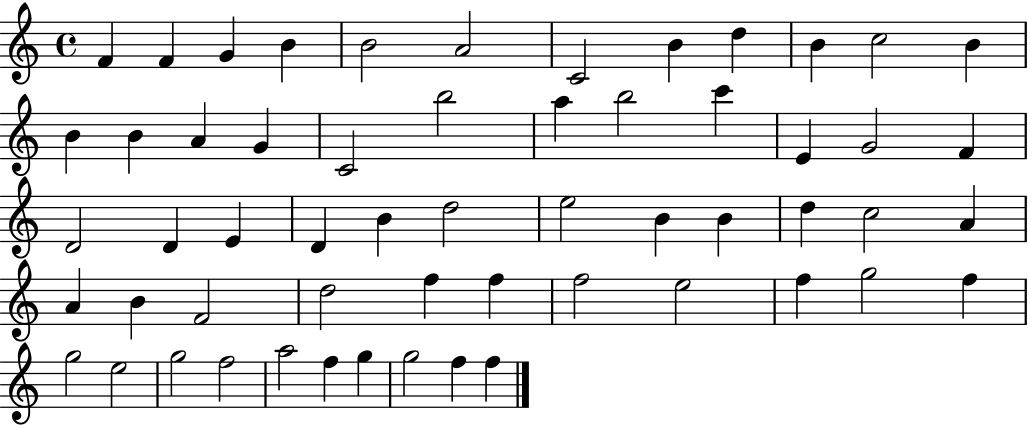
X:1
T:
M:C
L:1/8
K:C
F2 F2 G2 B2 | B4 A4 | C4 B2 d2 | B2 c4 B2 |
B2 B2 A2 G2 | C4 b4 | a2 b4 c'2 | E2 G4 F2 |
D4 D2 E2 | D2 B2 d4 | e4 B2 B2 | d2 c4 A2 |
A2 B2 F4 | d4 f2 f2 | f4 e4 | f2 g4 f2 |
g4 e4 | g4 f4 | a4 f2 g2 | g4 f2 f2 |]